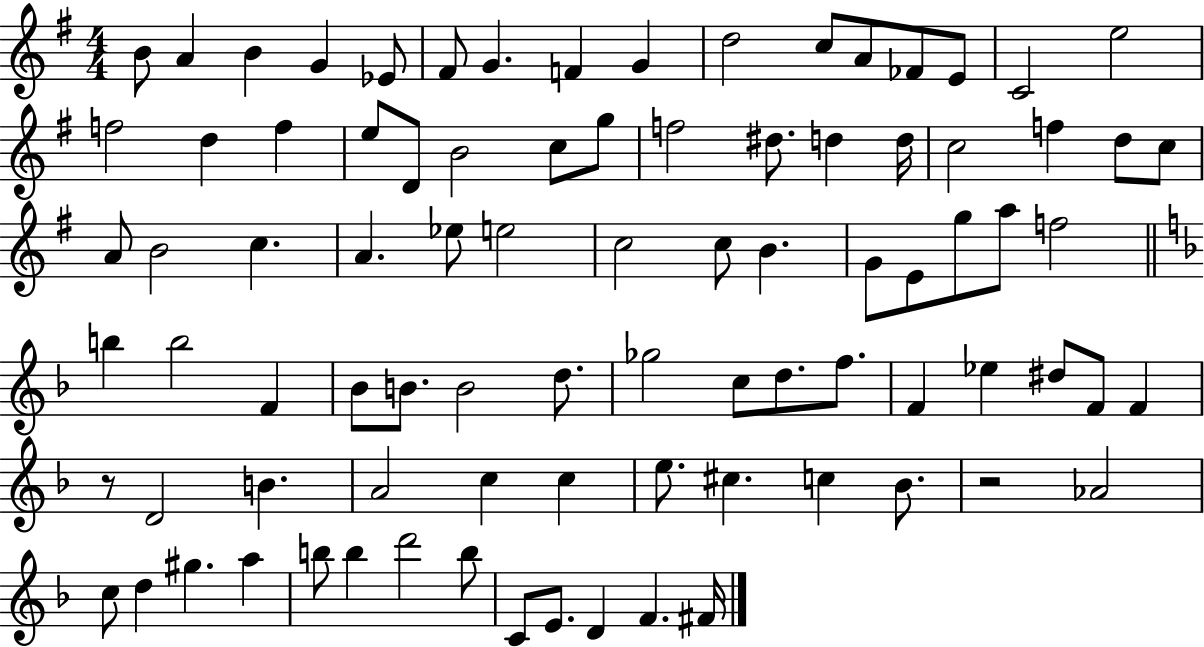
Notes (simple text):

B4/e A4/q B4/q G4/q Eb4/e F#4/e G4/q. F4/q G4/q D5/h C5/e A4/e Fb4/e E4/e C4/h E5/h F5/h D5/q F5/q E5/e D4/e B4/h C5/e G5/e F5/h D#5/e. D5/q D5/s C5/h F5/q D5/e C5/e A4/e B4/h C5/q. A4/q. Eb5/e E5/h C5/h C5/e B4/q. G4/e E4/e G5/e A5/e F5/h B5/q B5/h F4/q Bb4/e B4/e. B4/h D5/e. Gb5/h C5/e D5/e. F5/e. F4/q Eb5/q D#5/e F4/e F4/q R/e D4/h B4/q. A4/h C5/q C5/q E5/e. C#5/q. C5/q Bb4/e. R/h Ab4/h C5/e D5/q G#5/q. A5/q B5/e B5/q D6/h B5/e C4/e E4/e. D4/q F4/q. F#4/s